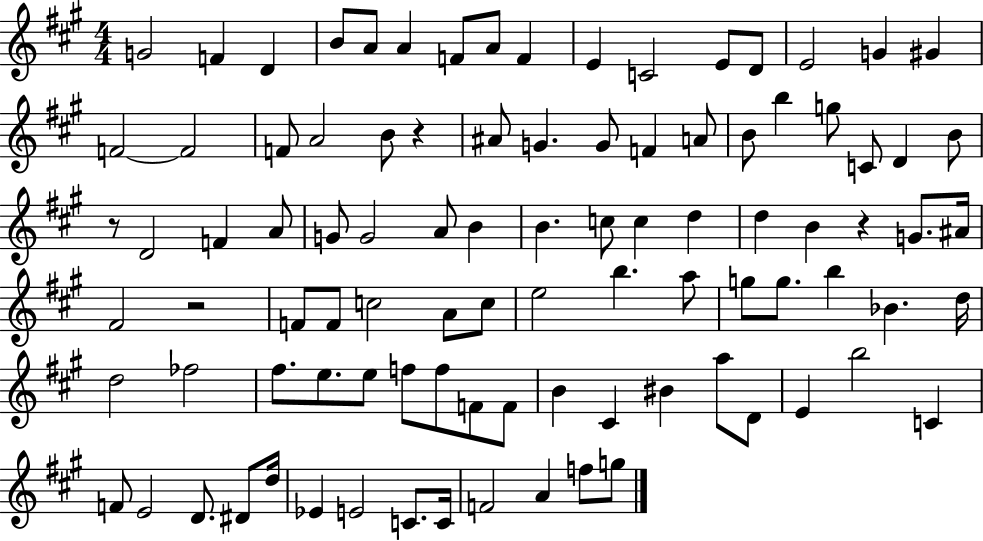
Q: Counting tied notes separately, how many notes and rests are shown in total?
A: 95